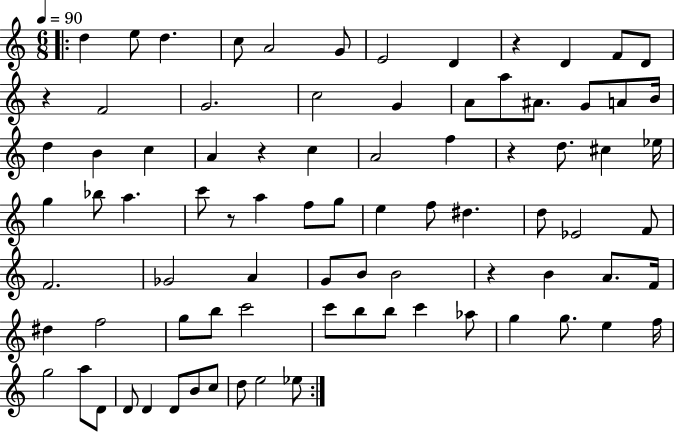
D5/q E5/e D5/q. C5/e A4/h G4/e E4/h D4/q R/q D4/q F4/e D4/e R/q F4/h G4/h. C5/h G4/q A4/e A5/e A#4/e. G4/e A4/e B4/s D5/q B4/q C5/q A4/q R/q C5/q A4/h F5/q R/q D5/e. C#5/q Eb5/s G5/q Bb5/e A5/q. C6/e R/e A5/q F5/e G5/e E5/q F5/e D#5/q. D5/e Eb4/h F4/e F4/h. Gb4/h A4/q G4/e B4/e B4/h R/q B4/q A4/e. F4/s D#5/q F5/h G5/e B5/e C6/h C6/e B5/e B5/e C6/q Ab5/e G5/q G5/e. E5/q F5/s G5/h A5/e D4/e D4/e D4/q D4/e B4/e C5/e D5/e E5/h Eb5/e